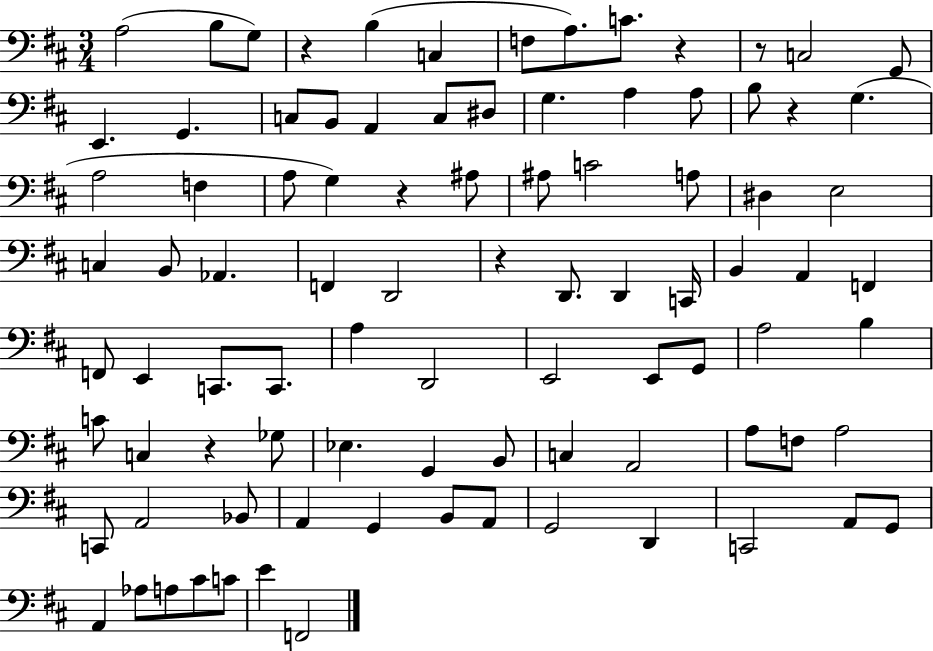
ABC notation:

X:1
T:
M:3/4
L:1/8
K:D clef=bass
(A,4 B, G,) | z2 (B,2 =C,2 | =F, A,3/2) =C3/2 z2 | z =C,4 G,, |
E,,3 G,,3 | =C, B,, A,,2 =C, ^D, | G,3 A,2 A, | B, z2 (G,3 |
A,4 =F,2 | A, G,2) z2 ^A, | ^A, =C4 =A, | ^D,2 E,4 |
=C,2 B,, _A,,3 | =F,,2 D,,4 | z2 D,,3/2 D,,2 =C,,/2 | B,,2 A,,2 =F,,2 |
=F,, E,,2 =C,,3/2 =C,,3/2 | A,2 D,,4 | E,,4 E,, G,, | A,4 B,2 |
=C =C,2 z2 _G, | _E,3 G,,2 B,, | =C,2 A,,4 | A, =F, A,4 |
=C,, A,,4 _B,, | A,,2 G,,2 B,, A,, | G,,4 D,,2 | =C,,4 A,, G,, |
A,,2 _A, =A, C =C | E2 =F,,4 |]